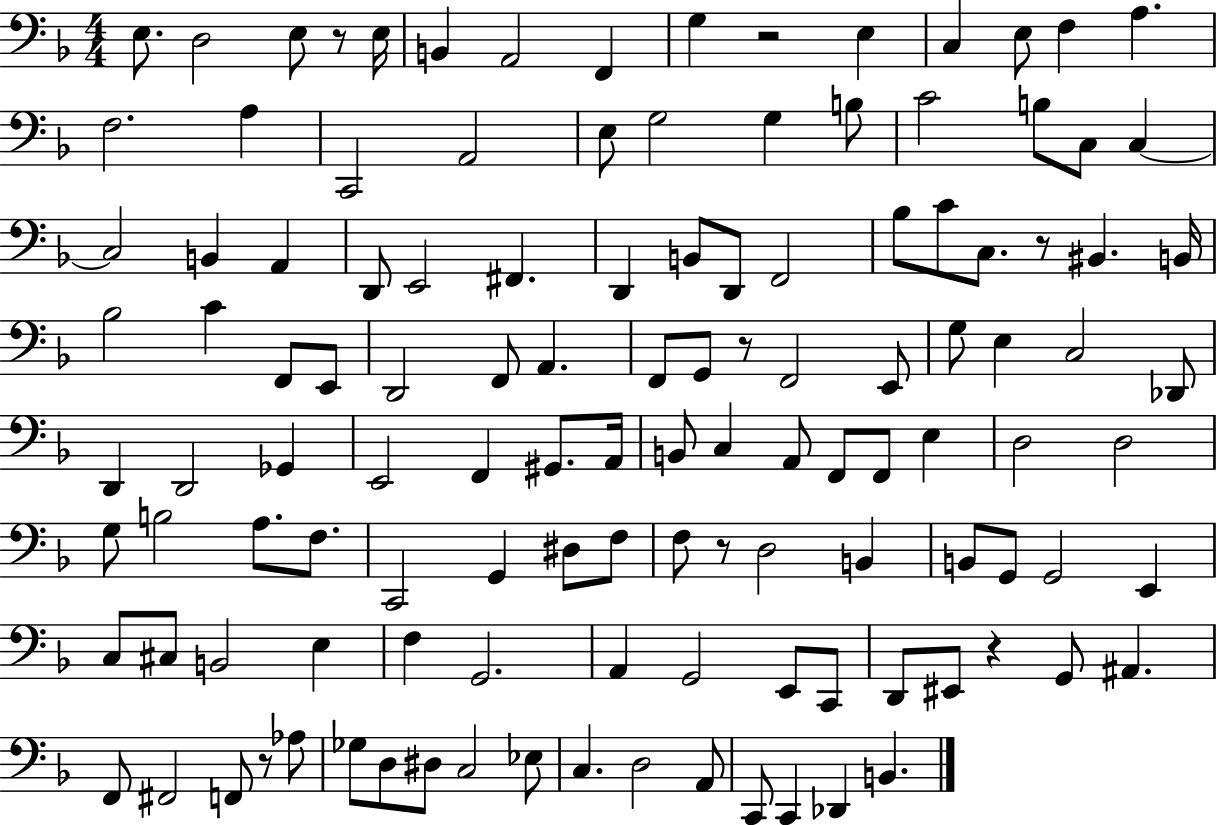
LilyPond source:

{
  \clef bass
  \numericTimeSignature
  \time 4/4
  \key f \major
  e8. d2 e8 r8 e16 | b,4 a,2 f,4 | g4 r2 e4 | c4 e8 f4 a4. | \break f2. a4 | c,2 a,2 | e8 g2 g4 b8 | c'2 b8 c8 c4~ | \break c2 b,4 a,4 | d,8 e,2 fis,4. | d,4 b,8 d,8 f,2 | bes8 c'8 c8. r8 bis,4. b,16 | \break bes2 c'4 f,8 e,8 | d,2 f,8 a,4. | f,8 g,8 r8 f,2 e,8 | g8 e4 c2 des,8 | \break d,4 d,2 ges,4 | e,2 f,4 gis,8. a,16 | b,8 c4 a,8 f,8 f,8 e4 | d2 d2 | \break g8 b2 a8. f8. | c,2 g,4 dis8 f8 | f8 r8 d2 b,4 | b,8 g,8 g,2 e,4 | \break c8 cis8 b,2 e4 | f4 g,2. | a,4 g,2 e,8 c,8 | d,8 eis,8 r4 g,8 ais,4. | \break f,8 fis,2 f,8 r8 aes8 | ges8 d8 dis8 c2 ees8 | c4. d2 a,8 | c,8 c,4 des,4 b,4. | \break \bar "|."
}